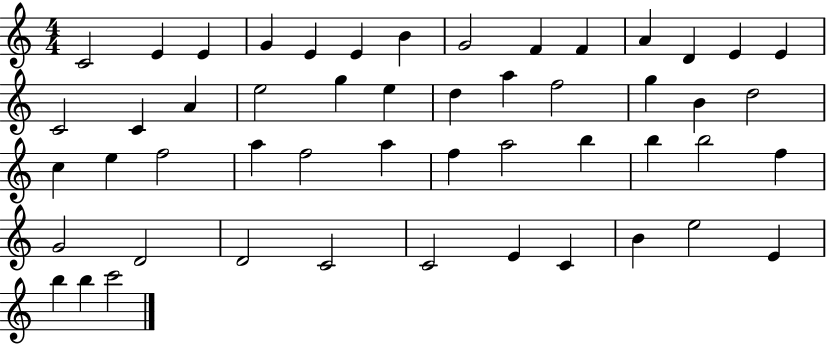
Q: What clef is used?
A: treble